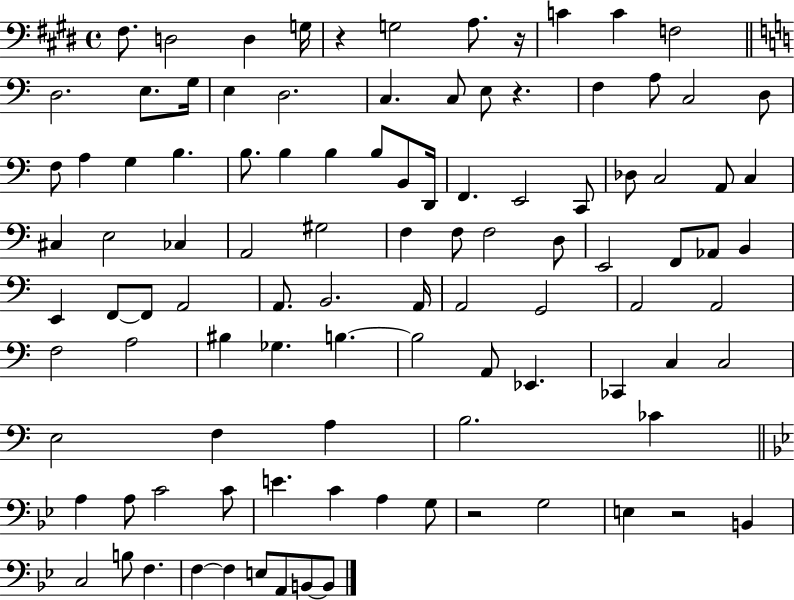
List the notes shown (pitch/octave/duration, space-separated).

F#3/e. D3/h D3/q G3/s R/q G3/h A3/e. R/s C4/q C4/q F3/h D3/h. E3/e. G3/s E3/q D3/h. C3/q. C3/e E3/e R/q. F3/q A3/e C3/h D3/e F3/e A3/q G3/q B3/q. B3/e. B3/q B3/q B3/e B2/e D2/s F2/q. E2/h C2/e Db3/e C3/h A2/e C3/q C#3/q E3/h Cb3/q A2/h G#3/h F3/q F3/e F3/h D3/e E2/h F2/e Ab2/e B2/q E2/q F2/e F2/e A2/h A2/e. B2/h. A2/s A2/h G2/h A2/h A2/h F3/h A3/h B#3/q Gb3/q. B3/q. B3/h A2/e Eb2/q. Cb2/q C3/q C3/h E3/h F3/q A3/q B3/h. Cb4/q A3/q A3/e C4/h C4/e E4/q. C4/q A3/q G3/e R/h G3/h E3/q R/h B2/q C3/h B3/e F3/q. F3/q F3/q E3/e A2/e B2/e B2/e